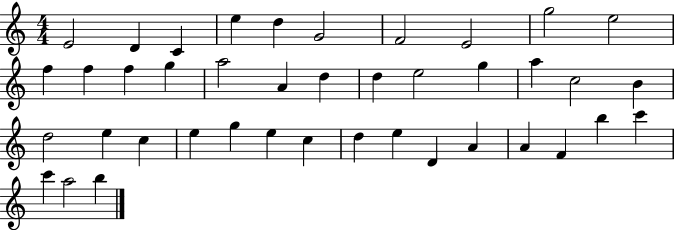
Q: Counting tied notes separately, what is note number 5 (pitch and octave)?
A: D5